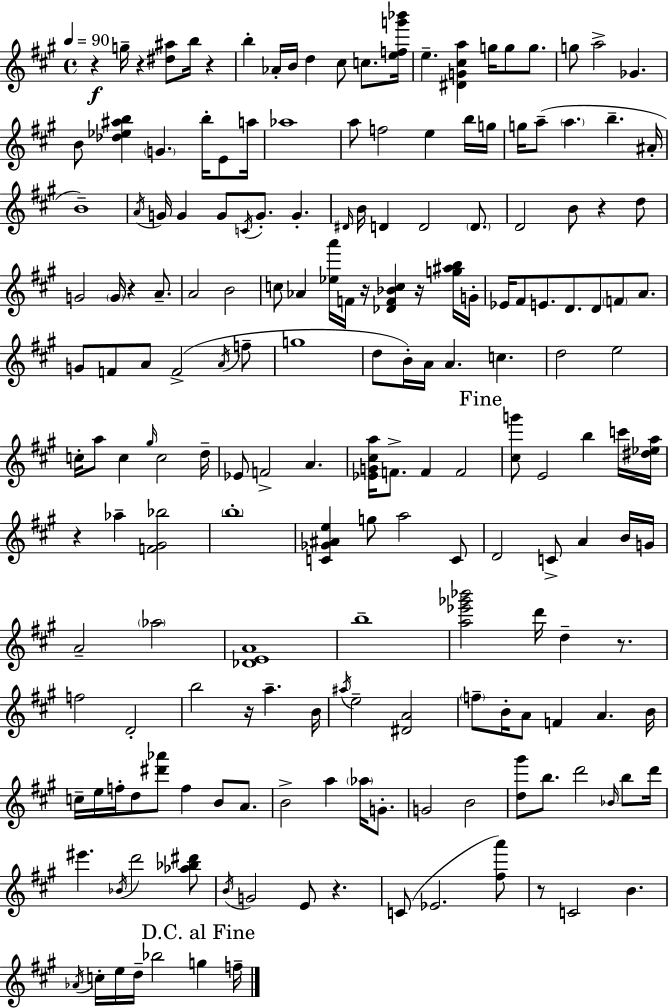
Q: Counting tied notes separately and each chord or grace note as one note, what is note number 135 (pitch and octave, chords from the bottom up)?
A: B4